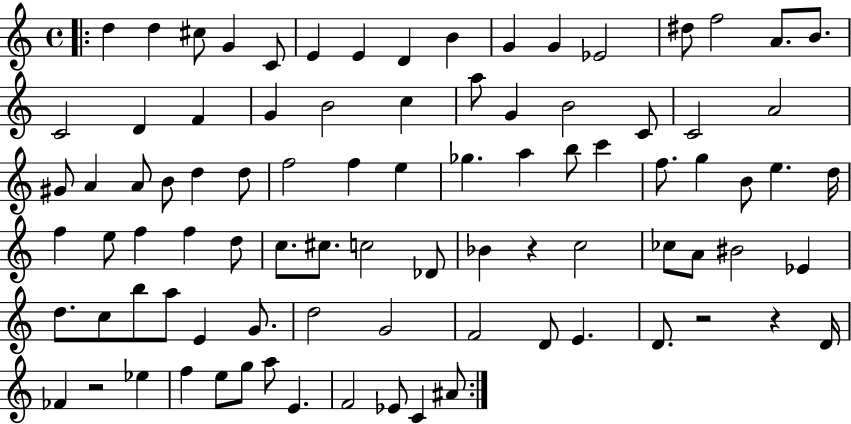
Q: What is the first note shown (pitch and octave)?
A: D5